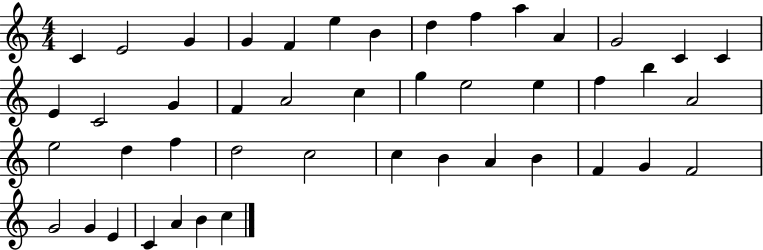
C4/q E4/h G4/q G4/q F4/q E5/q B4/q D5/q F5/q A5/q A4/q G4/h C4/q C4/q E4/q C4/h G4/q F4/q A4/h C5/q G5/q E5/h E5/q F5/q B5/q A4/h E5/h D5/q F5/q D5/h C5/h C5/q B4/q A4/q B4/q F4/q G4/q F4/h G4/h G4/q E4/q C4/q A4/q B4/q C5/q